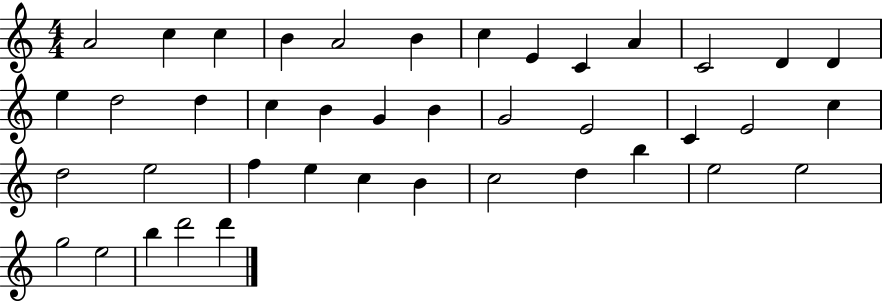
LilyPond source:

{
  \clef treble
  \numericTimeSignature
  \time 4/4
  \key c \major
  a'2 c''4 c''4 | b'4 a'2 b'4 | c''4 e'4 c'4 a'4 | c'2 d'4 d'4 | \break e''4 d''2 d''4 | c''4 b'4 g'4 b'4 | g'2 e'2 | c'4 e'2 c''4 | \break d''2 e''2 | f''4 e''4 c''4 b'4 | c''2 d''4 b''4 | e''2 e''2 | \break g''2 e''2 | b''4 d'''2 d'''4 | \bar "|."
}